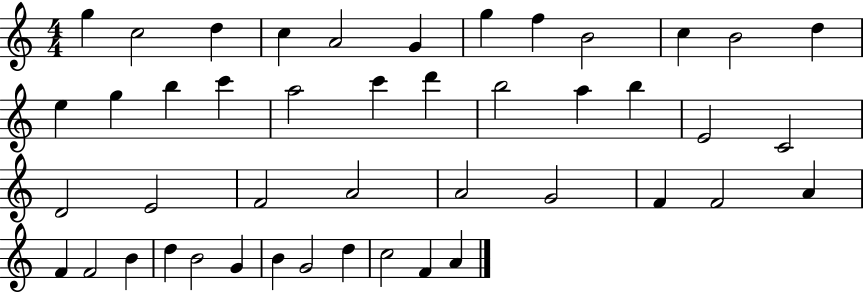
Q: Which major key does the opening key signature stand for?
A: C major